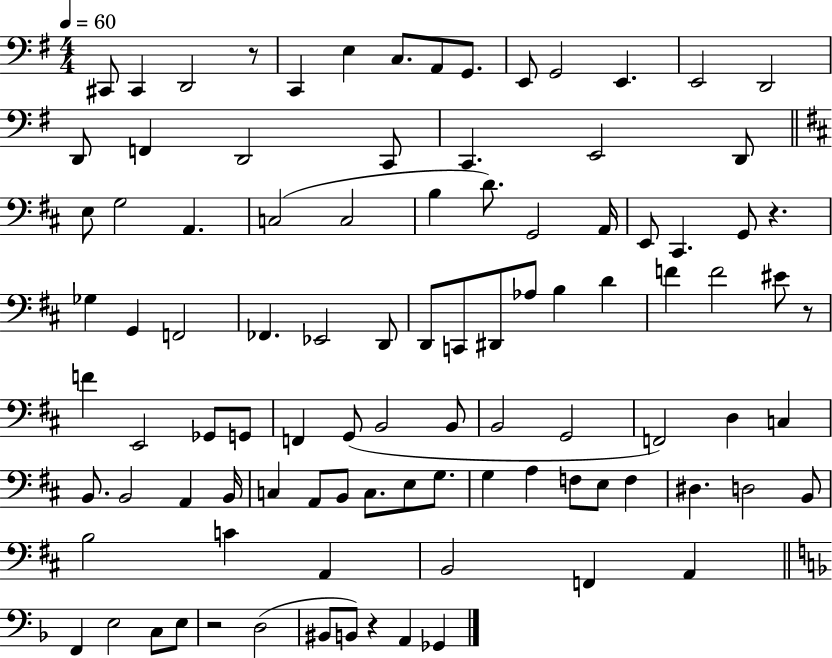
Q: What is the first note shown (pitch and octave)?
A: C#2